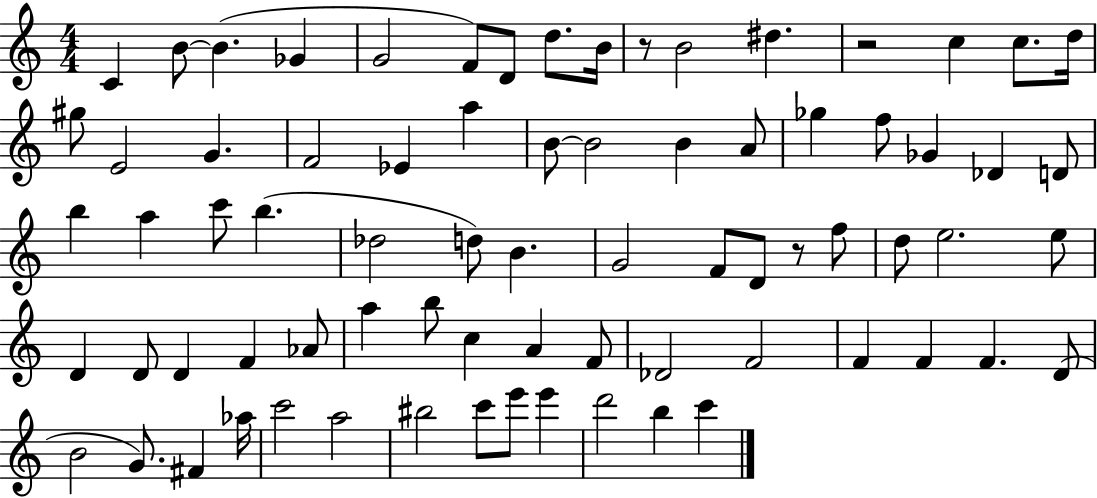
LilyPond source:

{
  \clef treble
  \numericTimeSignature
  \time 4/4
  \key c \major
  c'4 b'8~ b'4.( ges'4 | g'2 f'8) d'8 d''8. b'16 | r8 b'2 dis''4. | r2 c''4 c''8. d''16 | \break gis''8 e'2 g'4. | f'2 ees'4 a''4 | b'8~ b'2 b'4 a'8 | ges''4 f''8 ges'4 des'4 d'8 | \break b''4 a''4 c'''8 b''4.( | des''2 d''8) b'4. | g'2 f'8 d'8 r8 f''8 | d''8 e''2. e''8 | \break d'4 d'8 d'4 f'4 aes'8 | a''4 b''8 c''4 a'4 f'8 | des'2 f'2 | f'4 f'4 f'4. d'8( | \break b'2 g'8.) fis'4 aes''16 | c'''2 a''2 | bis''2 c'''8 e'''8 e'''4 | d'''2 b''4 c'''4 | \break \bar "|."
}